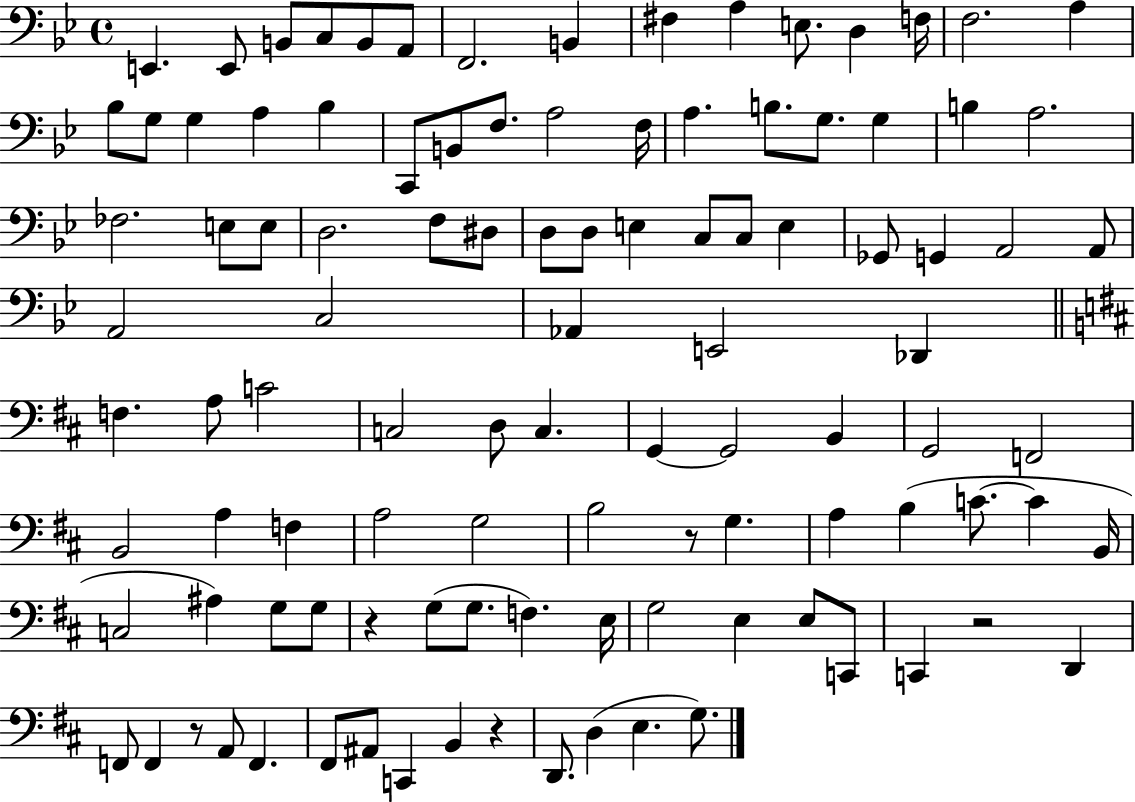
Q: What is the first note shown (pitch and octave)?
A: E2